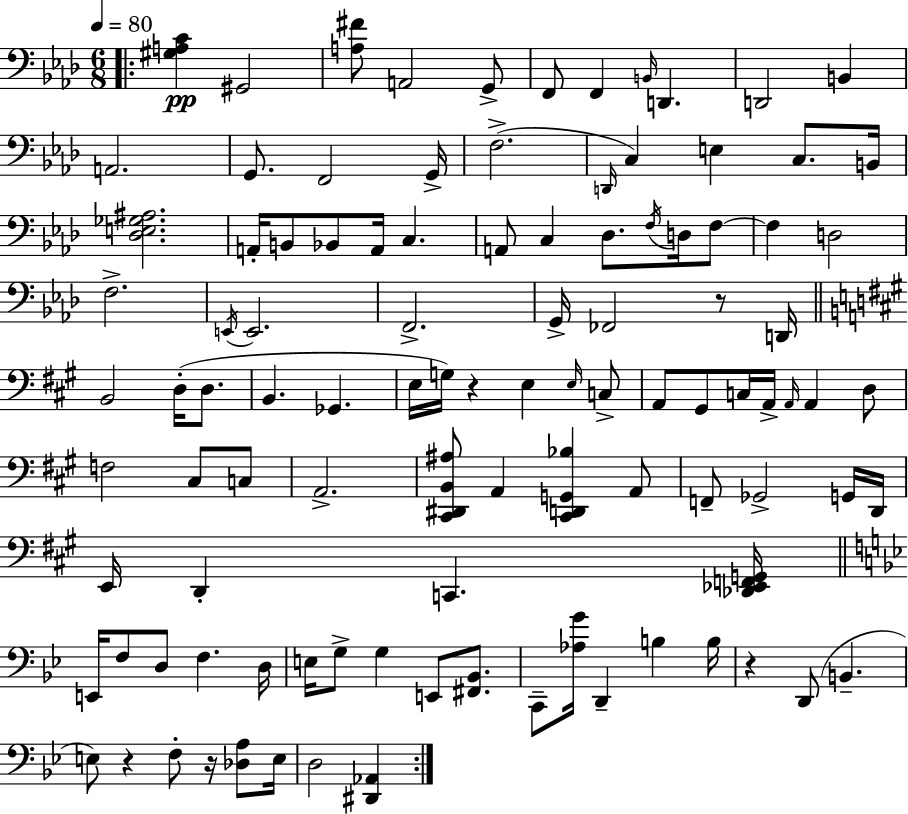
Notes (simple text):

[G#3,A3,C4]/q G#2/h [A3,F#4]/e A2/h G2/e F2/e F2/q {B2/s} D2/q. D2/h B2/q A2/h. G2/e. F2/h G2/s F3/h. {D2/s} C3/q E3/q C3/e. B2/s [Db3,E3,Gb3,A#3]/h. A2/s B2/e Bb2/e A2/s C3/q. A2/e C3/q Db3/e. {F3/s} D3/s F3/e F3/q D3/h F3/h. {E2/s} E2/h. F2/h. G2/s Fb2/h R/e D2/s B2/h D3/s D3/e. B2/q. Gb2/q. E3/s G3/s R/q E3/q {E3/s} C3/e A2/e G#2/e C3/s A2/s {A2/s} A2/q D3/e F3/h C#3/e C3/e A2/h. [C#2,D#2,B2,A#3]/e A2/q [C#2,D2,G2,Bb3]/q A2/e F2/e Gb2/h G2/s D2/s E2/s D2/q C2/q. [Db2,Eb2,F2,G2]/s E2/s F3/e D3/e F3/q. D3/s E3/s G3/e G3/q E2/e [F#2,Bb2]/e. C2/e [Ab3,G4]/s D2/q B3/q B3/s R/q D2/e B2/q. E3/e R/q F3/e R/s [Db3,A3]/e E3/s D3/h [D#2,Ab2]/q